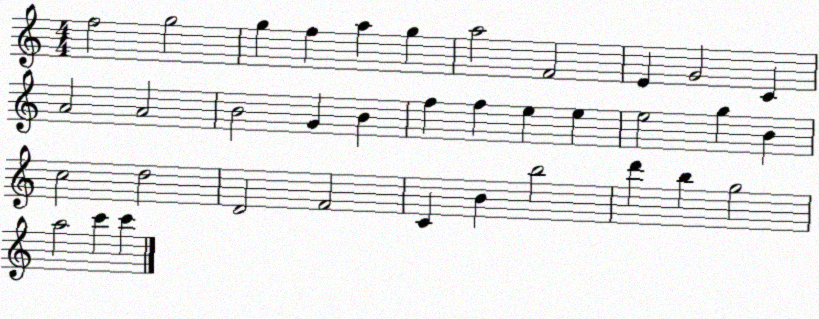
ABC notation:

X:1
T:
M:4/4
L:1/8
K:C
f4 g4 | g2 f2 a2 g2 | a4 F4 | E2 G4 C2 |
A4 A4 | B4 G2 B2 | f2 f2 e2 e2 | e4 g2 B2 |
c4 d4 | D4 F4 | C2 B2 b4 | d'2 b2 g4 |
a4 c'2 c'2 |]